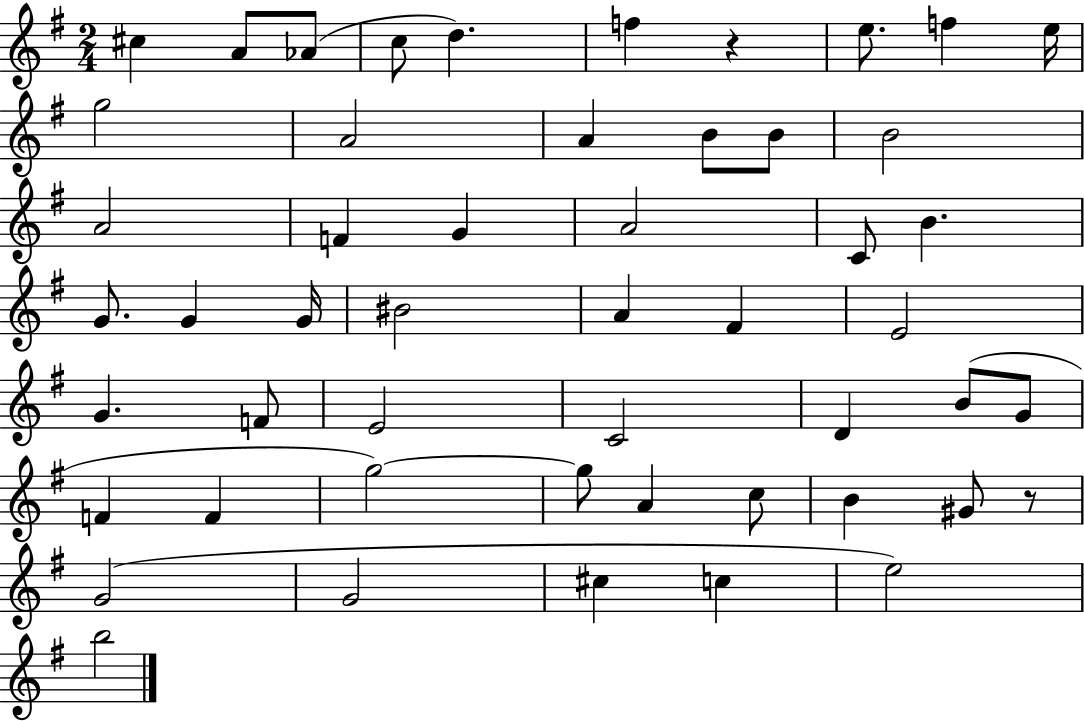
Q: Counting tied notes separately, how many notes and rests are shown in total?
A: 51